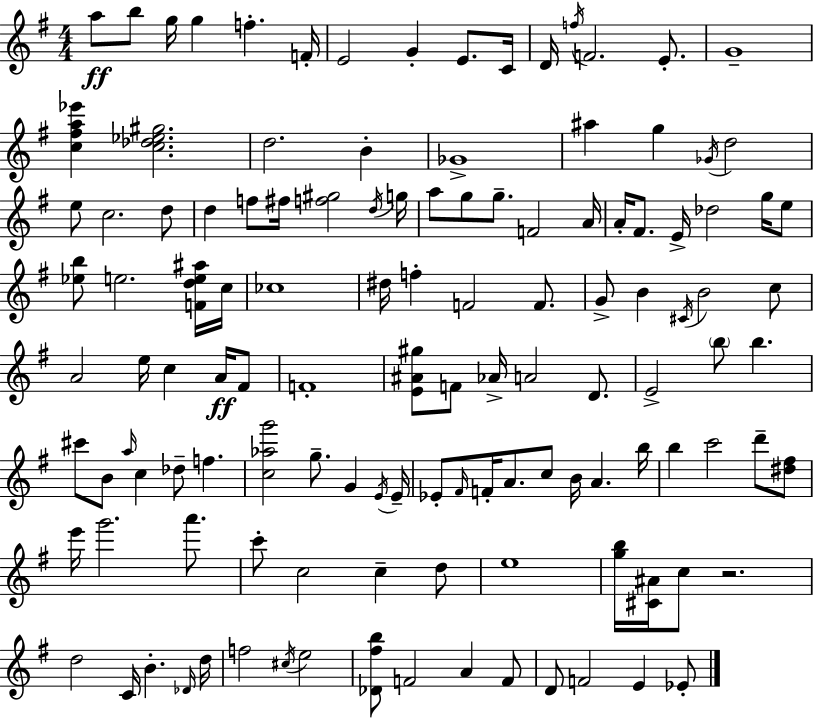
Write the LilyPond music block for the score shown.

{
  \clef treble
  \numericTimeSignature
  \time 4/4
  \key e \minor
  a''8\ff b''8 g''16 g''4 f''4.-. f'16-. | e'2 g'4-. e'8. c'16 | d'16 \acciaccatura { f''16 } f'2. e'8.-. | g'1-- | \break <c'' fis'' a'' ees'''>4 <c'' des'' ees'' gis''>2. | d''2. b'4-. | ges'1-> | ais''4 g''4 \acciaccatura { ges'16 } d''2 | \break e''8 c''2. d''8 | d''4 f''8 fis''16 <f'' gis''>2 \acciaccatura { d''16 } g''16 | a''8 g''8 g''8.-- f'2 a'16 | a'16-. fis'8. e'16-> des''2 g''16 e''8 | \break <ees'' b''>8 e''2. <f' d'' e'' ais''>16 c''16 | ces''1 | dis''16 f''4-. f'2 f'8. | g'8-> b'4 \acciaccatura { cis'16 } b'2 c''8 | \break a'2 e''16 c''4 a'16\ff fis'8 | f'1-. | <e' ais' gis''>8 f'8 aes'16-> a'2 d'8. | e'2-> \parenthesize b''8 b''4. | \break cis'''8 b'8 \grace { a''16 } c''4 des''8-- f''4. | <c'' aes'' g'''>2 g''8.-- g'4 \acciaccatura { e'16 } e'16-- | ees'8-. \grace { fis'16 } f'16-. a'8. c''8 b'16 a'4. b''16 | b''4 c'''2 d'''8-- <dis'' fis''>8 | \break e'''16 g'''2. a'''8. | c'''8-. c''2 c''4-- d''8 | e''1 | <g'' b''>16 <cis' ais'>16 c''8 r2. | \break d''2 c'16 b'4.-. \grace { des'16 } d''16 | f''2 \acciaccatura { cis''16 } e''2 | <des' fis'' b''>8 f'2 a'4 f'8 | d'8 f'2 e'4 ees'8-. | \break \bar "|."
}